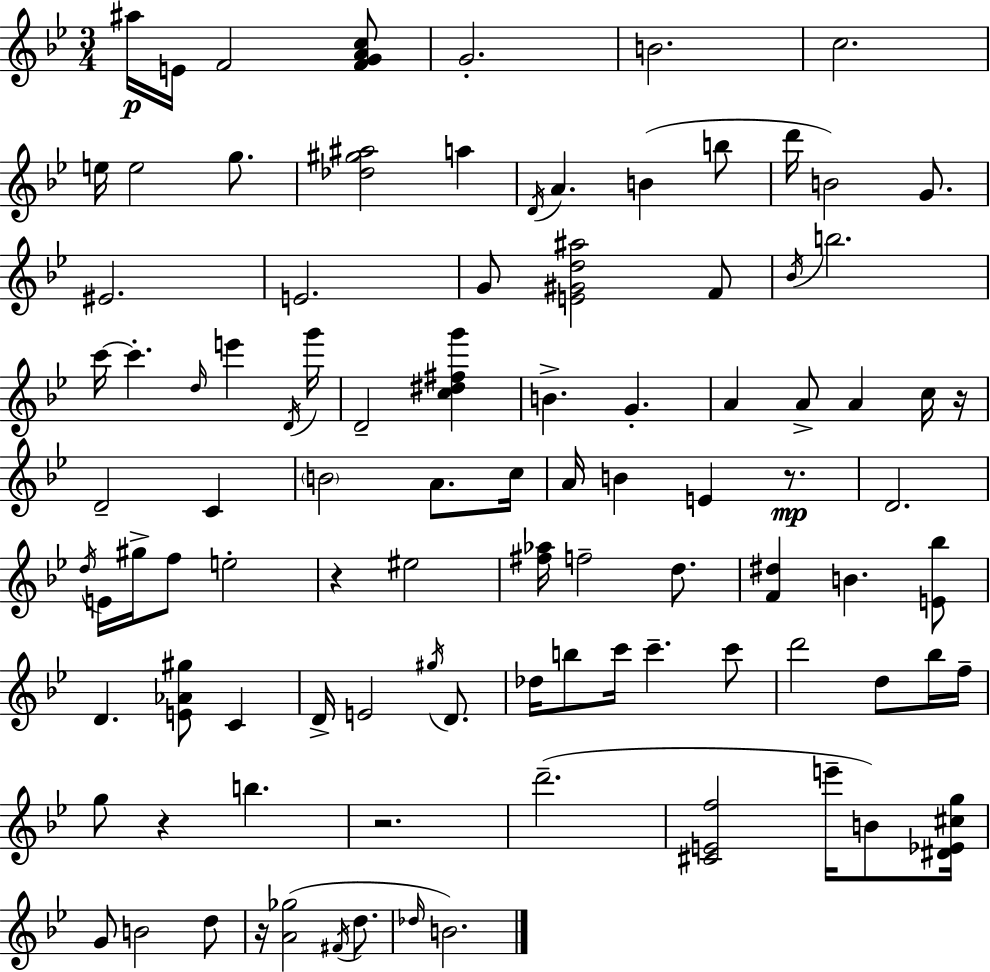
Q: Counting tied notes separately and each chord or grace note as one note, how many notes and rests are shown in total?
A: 98